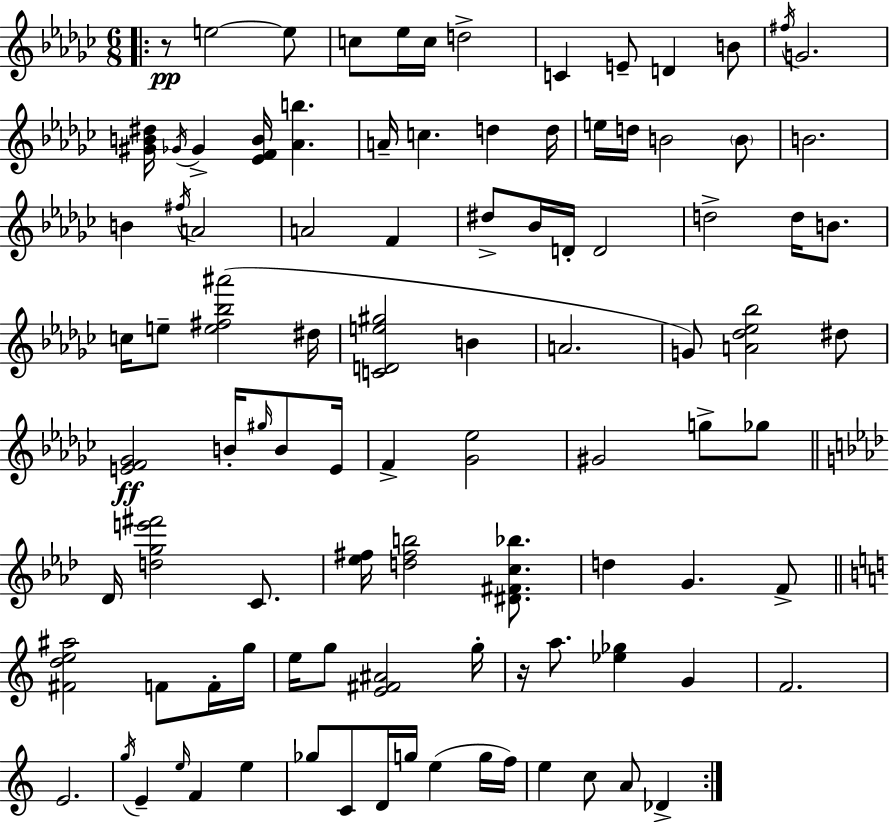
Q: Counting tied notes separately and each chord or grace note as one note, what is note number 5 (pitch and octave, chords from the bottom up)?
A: C5